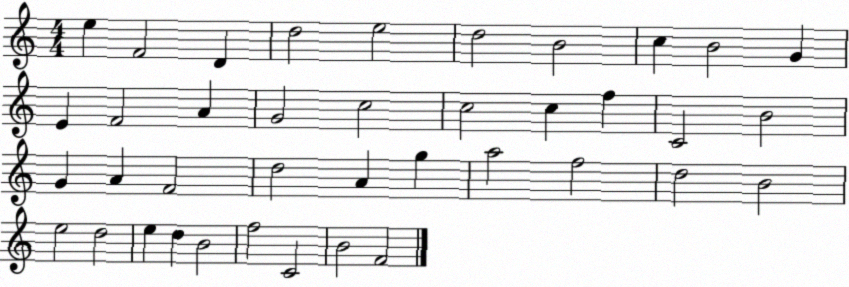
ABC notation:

X:1
T:
M:4/4
L:1/8
K:C
e2 F4 D2 | d4 e4 | d4 B4 | c2 B4 G2 |
E2 F4 A2 | G4 c4 | c4 c2 f2 | C4 B4 |
G2 A2 F4 | d4 A2 g2 | a4 f4 | d4 B4 |
e4 d4 | e2 d2 B4 | f4 C4 | B4 F4 |]